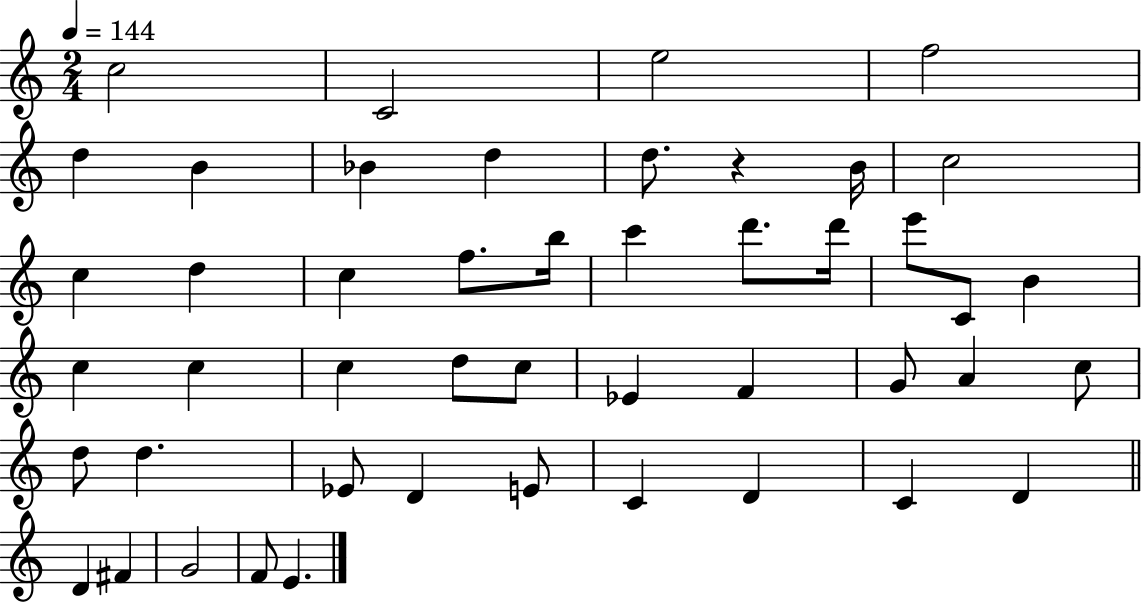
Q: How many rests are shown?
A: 1